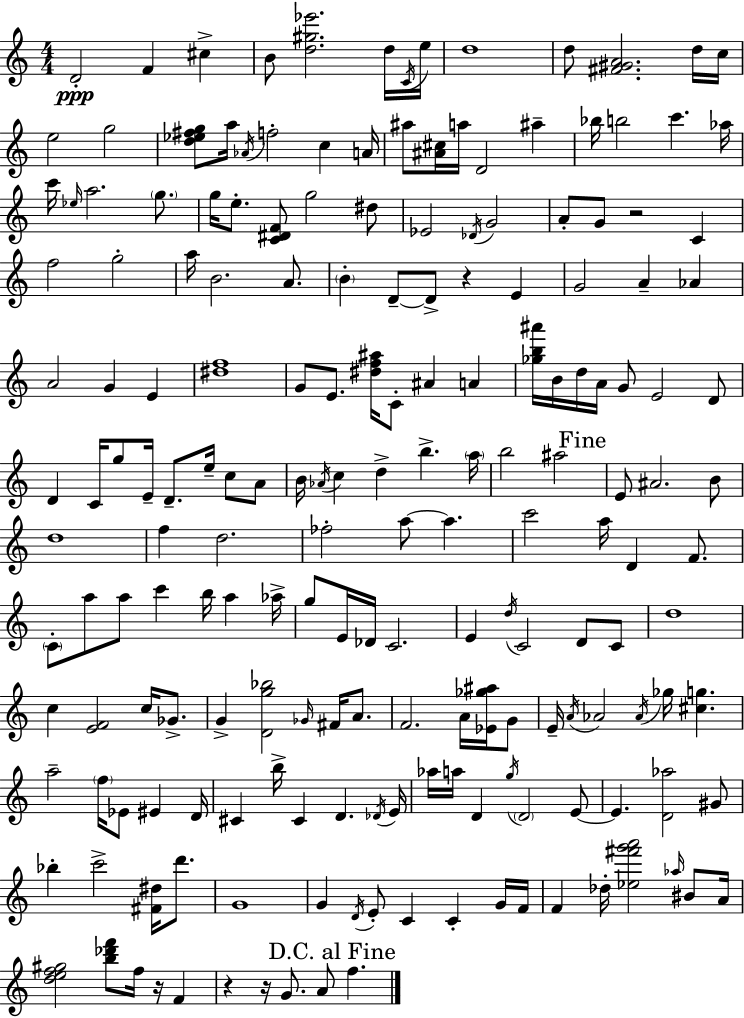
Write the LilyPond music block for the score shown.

{
  \clef treble
  \numericTimeSignature
  \time 4/4
  \key a \minor
  d'2-.\ppp f'4 cis''4-> | b'8 <d'' gis'' ees'''>2. d''16 \acciaccatura { c'16 } e''16 | d''1 | d''8 <fis' gis' a'>2. d''16 c''16 | \break e''2 g''2 | <d'' ees'' fis'' g''>8 a''16 \acciaccatura { aes'16 } f''2-. c''4 a'16 | ais''8 <ais' cis''>16 a''16 d'2 ais''4-- | bes''16 b''2 c'''4. aes''16 | \break c'''16 \grace { ees''16 } a''2. \parenthesize g''8. | g''16 e''8.-. <c' dis' f'>8 g''2 dis''8 | ees'2 \acciaccatura { des'16 } g'2 | a'8-. g'8 r2 c'4 | \break f''2 g''2-. | a''16 b'2. a'8. | \parenthesize b'4-. d'8--~ d'8-> r4 e'4 | g'2 a'4-- aes'4 | \break a'2 g'4 e'4 | <dis'' f''>1 | g'8 e'8. <dis'' f'' ais''>16 c'8-. ais'4 a'4 | <ges'' b'' ais'''>16 b'16 d''16 a'16 g'8 e'2 d'8 | \break d'4 c'16 g''8 e'16-- d'8.-- e''16-- c''8 a'8 | b'16 \acciaccatura { aes'16 } c''4 d''4-> b''4.-> \parenthesize a''16 | b''2 ais''2 | \once \override Score.RehearsalMark.break-visibility = #begin-of-line-invisible \once \override Score.RehearsalMark.self-alignment-X = #RIGHT \mark "Fine" e'8 ais'2. b'8 | \break d''1 | f''4 d''2. | fes''2-. a''8~ a''4. | c'''2 a''16 d'4 f'8. | \break \parenthesize c'8-. a''8 a''8 c'''4 b''16 a''4 aes''16-> | g''8 e'16 des'16 c'2. | e'4 \acciaccatura { d''16 } c'2 d'8 c'8 | d''1 | \break c''4 <e' f'>2 c''16 ges'8.-> | g'4-> <d' g'' bes''>2 \grace { ges'16 } fis'16 a'8. | f'2. a'16 <ees' ges'' ais''>16 g'8 | e'16-- \acciaccatura { a'16 } aes'2 \acciaccatura { aes'16 } ges''16 <cis'' g''>4. | \break a''2-- \parenthesize f''16 ees'8 eis'4 d'16 | cis'4 b''16-> cis'4 d'4. \acciaccatura { des'16 } e'16 | aes''16 a''16 d'4 \acciaccatura { g''16 } \parenthesize d'2 e'8~ | e'4. <d' aes''>2 gis'8 | \break bes''4-. c'''2-> <fis' dis''>16 d'''8. | g'1 | g'4 \acciaccatura { d'16 } e'8-. c'4 c'4-. g'16 f'16 | f'4 des''16-. <ees'' fis''' g''' a'''>2 \grace { aes''16 } bis'8 a'16 | \break <d'' e'' f'' gis''>2 <b'' des''' f'''>8 f''16 r16 f'4 | r4 r16 g'8. a'8 f''4. | \once \override Score.RehearsalMark.break-visibility = #begin-of-line-invisible \once \override Score.RehearsalMark.self-alignment-X = #RIGHT \mark "D.C. al Fine" \bar "|."
}